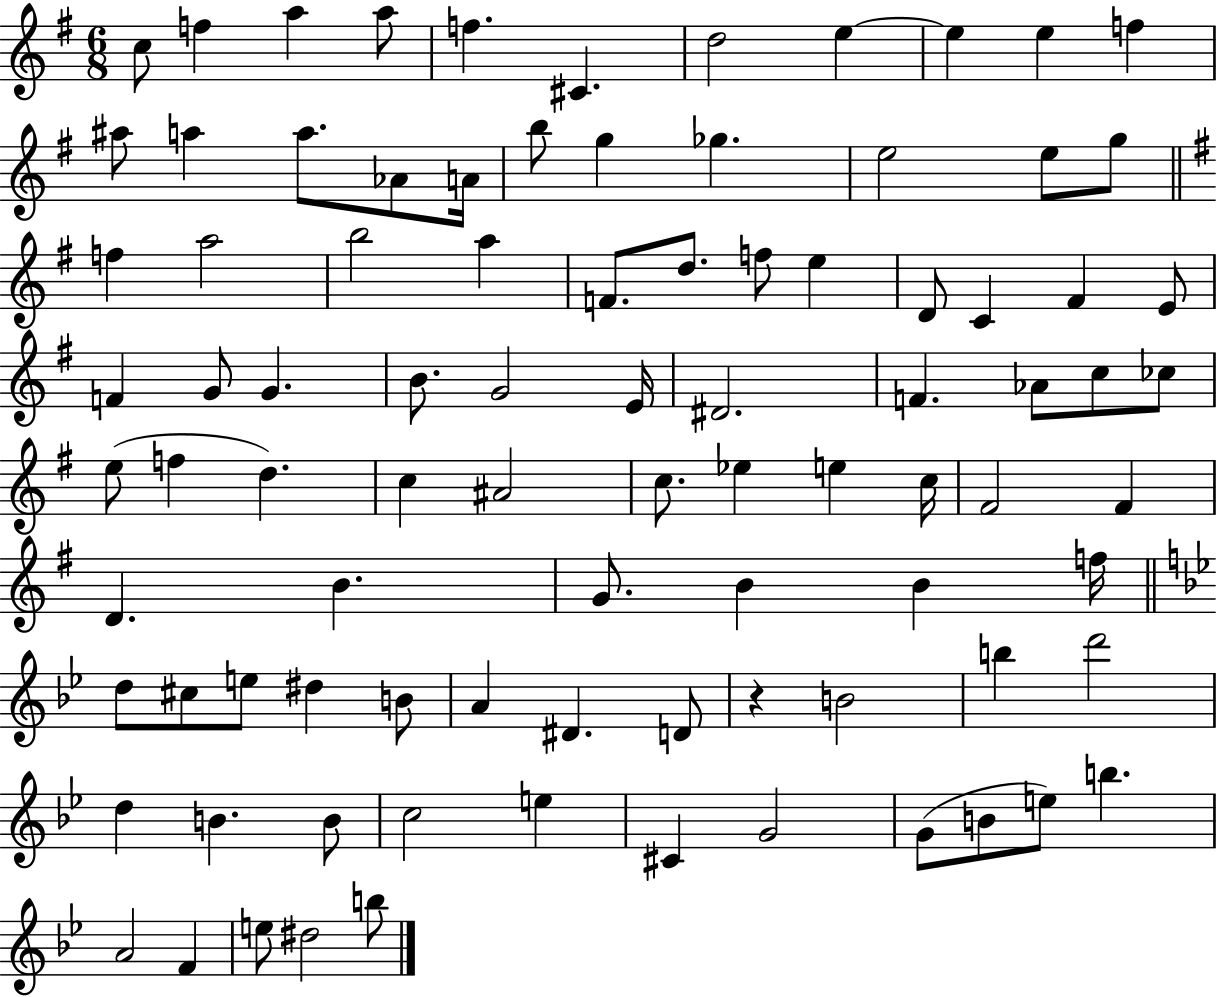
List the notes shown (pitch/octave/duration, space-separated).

C5/e F5/q A5/q A5/e F5/q. C#4/q. D5/h E5/q E5/q E5/q F5/q A#5/e A5/q A5/e. Ab4/e A4/s B5/e G5/q Gb5/q. E5/h E5/e G5/e F5/q A5/h B5/h A5/q F4/e. D5/e. F5/e E5/q D4/e C4/q F#4/q E4/e F4/q G4/e G4/q. B4/e. G4/h E4/s D#4/h. F4/q. Ab4/e C5/e Cb5/e E5/e F5/q D5/q. C5/q A#4/h C5/e. Eb5/q E5/q C5/s F#4/h F#4/q D4/q. B4/q. G4/e. B4/q B4/q F5/s D5/e C#5/e E5/e D#5/q B4/e A4/q D#4/q. D4/e R/q B4/h B5/q D6/h D5/q B4/q. B4/e C5/h E5/q C#4/q G4/h G4/e B4/e E5/e B5/q. A4/h F4/q E5/e D#5/h B5/e